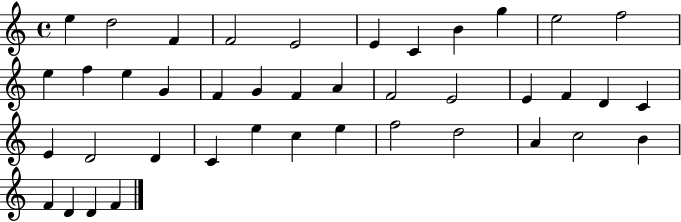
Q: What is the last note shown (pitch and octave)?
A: F4